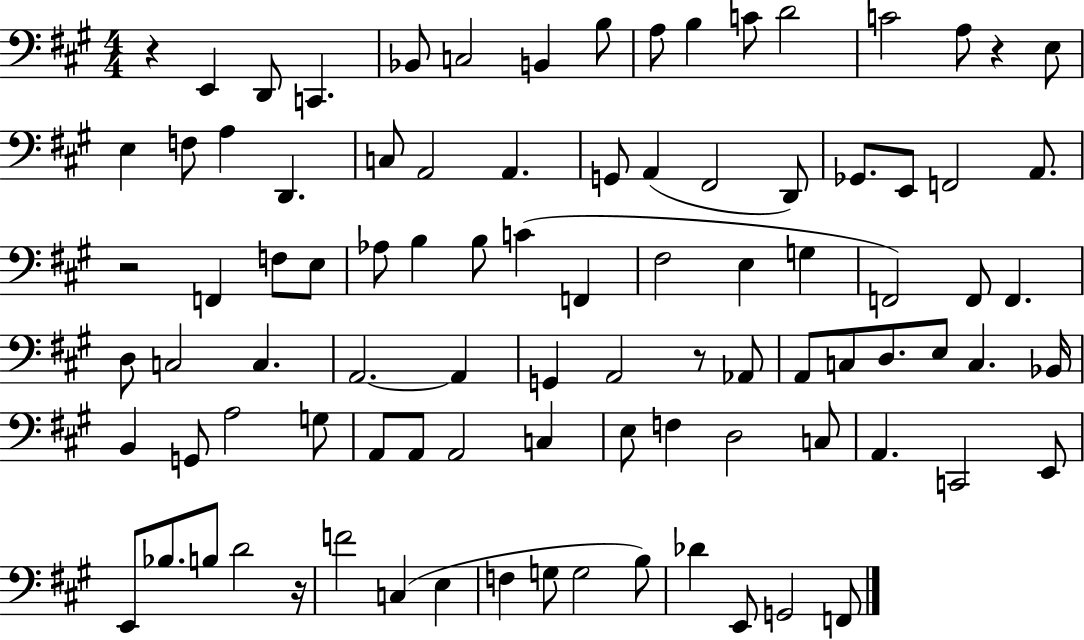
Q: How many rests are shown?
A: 5